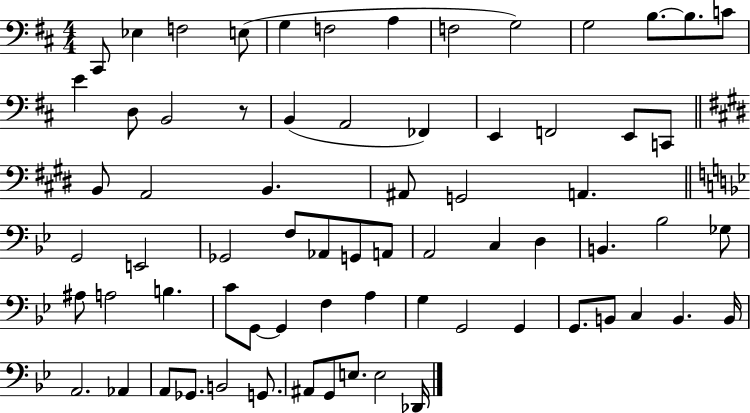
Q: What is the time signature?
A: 4/4